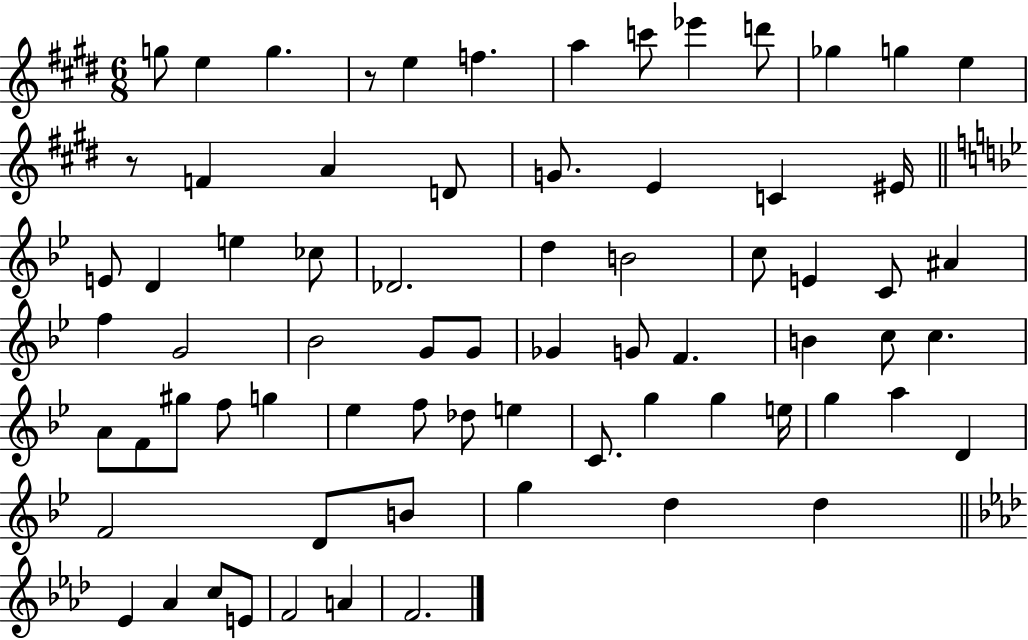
G5/e E5/q G5/q. R/e E5/q F5/q. A5/q C6/e Eb6/q D6/e Gb5/q G5/q E5/q R/e F4/q A4/q D4/e G4/e. E4/q C4/q E#4/s E4/e D4/q E5/q Cb5/e Db4/h. D5/q B4/h C5/e E4/q C4/e A#4/q F5/q G4/h Bb4/h G4/e G4/e Gb4/q G4/e F4/q. B4/q C5/e C5/q. A4/e F4/e G#5/e F5/e G5/q Eb5/q F5/e Db5/e E5/q C4/e. G5/q G5/q E5/s G5/q A5/q D4/q F4/h D4/e B4/e G5/q D5/q D5/q Eb4/q Ab4/q C5/e E4/e F4/h A4/q F4/h.